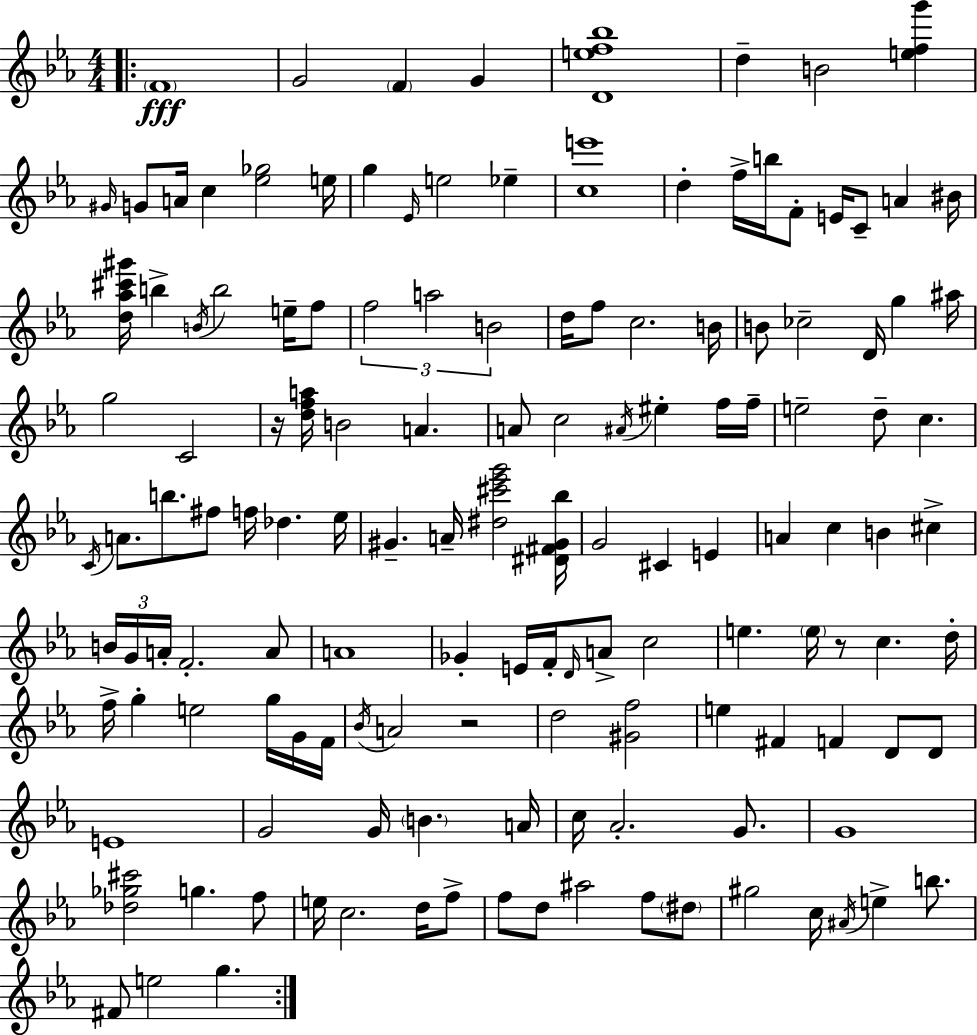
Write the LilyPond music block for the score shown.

{
  \clef treble
  \numericTimeSignature
  \time 4/4
  \key ees \major
  \repeat volta 2 { \bar ".|:" \parenthesize f'1\fff | g'2 \parenthesize f'4 g'4 | <d' e'' f'' bes''>1 | d''4-- b'2 <e'' f'' g'''>4 | \break \grace { gis'16 } g'8 a'16 c''4 <ees'' ges''>2 e''16 | g''4 \grace { ees'16 } e''2 ees''4-- | <c'' e'''>1 | d''4-. f''16-> b''16 f'8-. e'16 c'8-- a'4 bis'16 | \break <d'' aes'' cis''' gis'''>16 b''4-> \acciaccatura { b'16 } b''2 e''16-- f''8 | \tuplet 3/2 { f''2 a''2 b'2 } | d''16 f''8 c''2. b'16 | b'8 ces''2-- d'16 g''4 ais''16 | \break g''2 c'2 | r16 <d'' f'' a''>16 b'2 a'4. | a'8 c''2 \acciaccatura { ais'16 } eis''4-. f''16 f''16-- | e''2-- d''8-- c''4. | \break \acciaccatura { c'16 } a'8. b''8. fis''8 f''16 des''4. ees''16 | gis'4.-- a'16-- <dis'' cis''' ees''' g'''>2 <dis' fis' gis' bes''>16 | g'2 cis'4 e'4 | a'4 c''4 b'4 cis''4-> | \break \tuplet 3/2 { b'16 g'16 a'16-. } f'2.-. a'8 | a'1 | ges'4-. e'16 f'16-. \grace { d'16 } a'8-> c''2 | e''4. \parenthesize e''16 r8 c''4. d''16-. | \break f''16-> g''4-. e''2 g''16 g'16 f'16 | \acciaccatura { bes'16 } a'2 r2 | d''2 <gis' f''>2 | e''4 fis'4 f'4 d'8 d'8 | \break e'1 | g'2 g'16 \parenthesize b'4. a'16 | c''16 aes'2.-. g'8. | g'1 | \break <des'' ges'' cis'''>2 g''4. f''8 | e''16 c''2. d''16 f''8-> | f''8 d''8 ais''2 f''8 \parenthesize dis''8 | gis''2 c''16 \acciaccatura { ais'16 } e''4-> b''8. | \break fis'8 e''2 g''4. | }
}